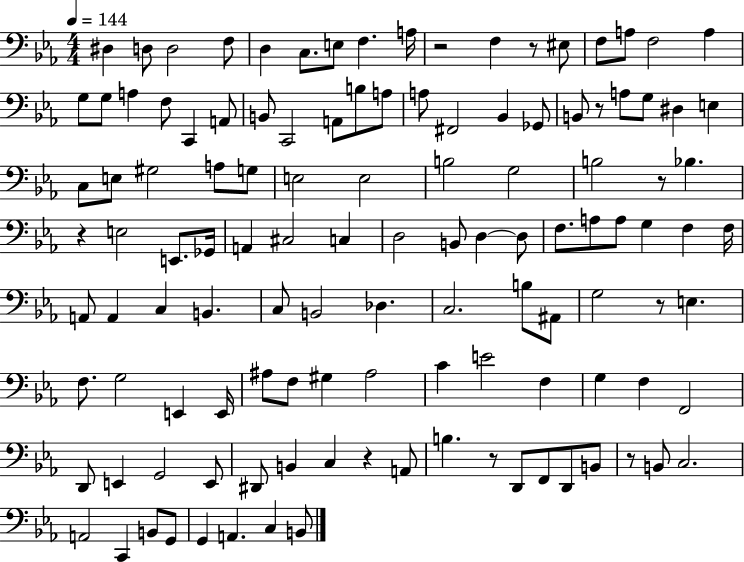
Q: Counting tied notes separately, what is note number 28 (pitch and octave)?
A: F#2